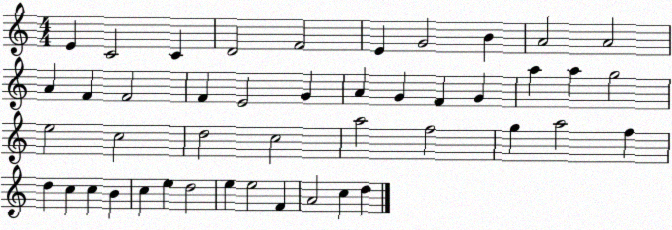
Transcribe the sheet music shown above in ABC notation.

X:1
T:
M:4/4
L:1/8
K:C
E2 C4 C2 | D4 F4 | E2 G4 B2 | A4 A4 |
A2 F2 F4 | F2 E4 G2 | A2 G2 F2 G2 | a2 a2 g4 |
e4 c4 | d4 c4 | a4 f4 | g2 a4 f2 |
d2 c2 c2 B2 | c2 e2 d4 | e2 e4 F2 | A4 c2 d2 |]